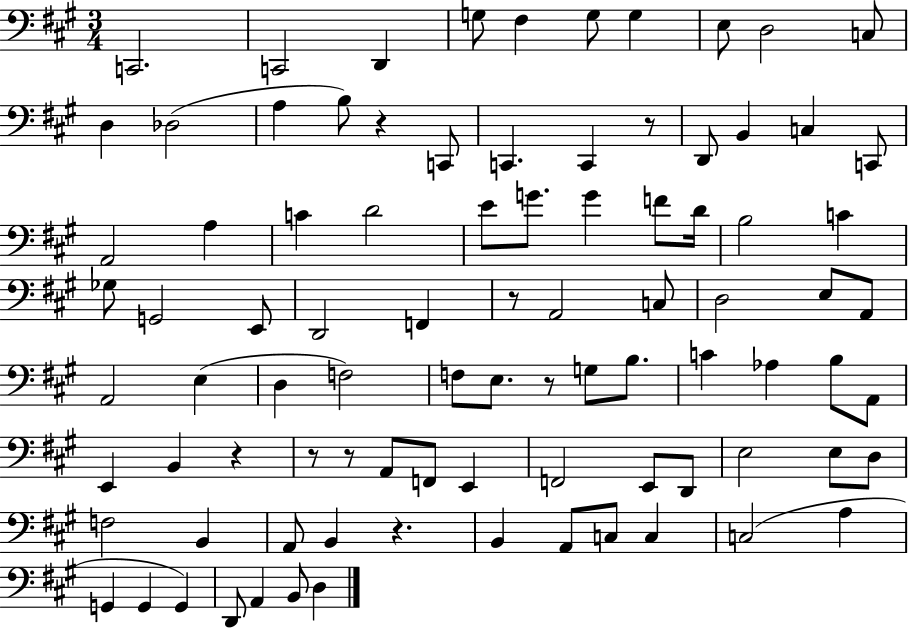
C2/h. C2/h D2/q G3/e F#3/q G3/e G3/q E3/e D3/h C3/e D3/q Db3/h A3/q B3/e R/q C2/e C2/q. C2/q R/e D2/e B2/q C3/q C2/e A2/h A3/q C4/q D4/h E4/e G4/e. G4/q F4/e D4/s B3/h C4/q Gb3/e G2/h E2/e D2/h F2/q R/e A2/h C3/e D3/h E3/e A2/e A2/h E3/q D3/q F3/h F3/e E3/e. R/e G3/e B3/e. C4/q Ab3/q B3/e A2/e E2/q B2/q R/q R/e R/e A2/e F2/e E2/q F2/h E2/e D2/e E3/h E3/e D3/e F3/h B2/q A2/e B2/q R/q. B2/q A2/e C3/e C3/q C3/h A3/q G2/q G2/q G2/q D2/e A2/q B2/e D3/q